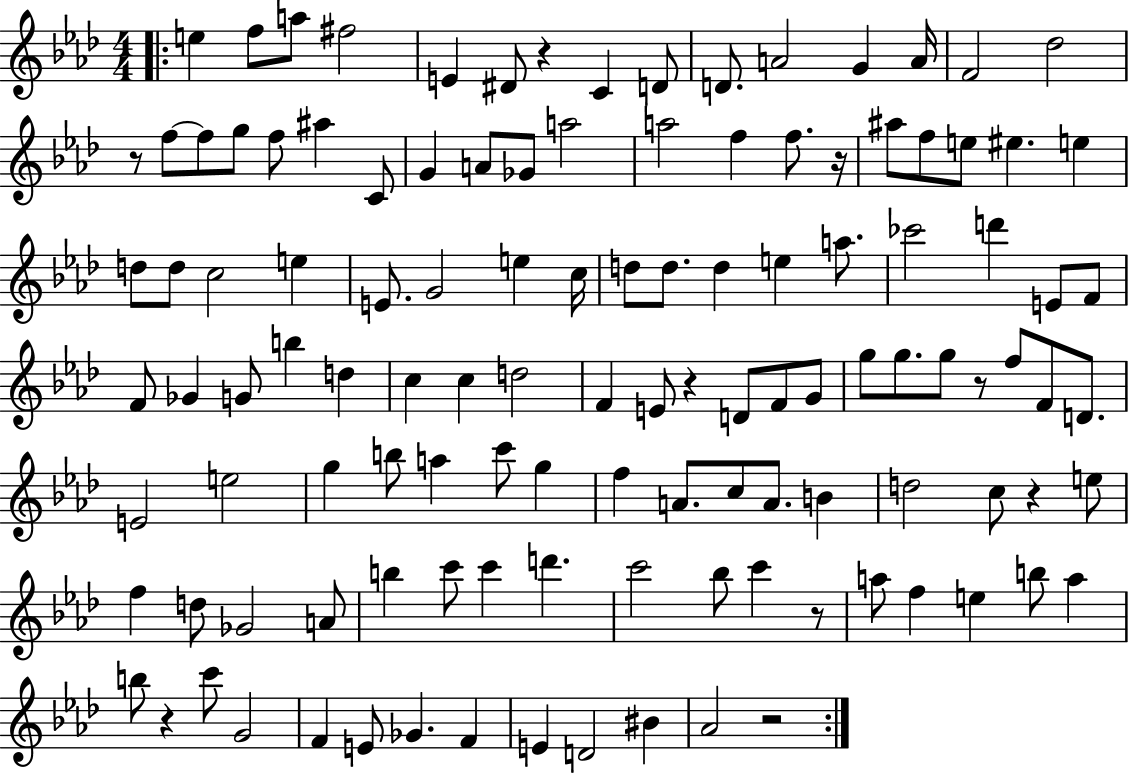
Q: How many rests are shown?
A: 9